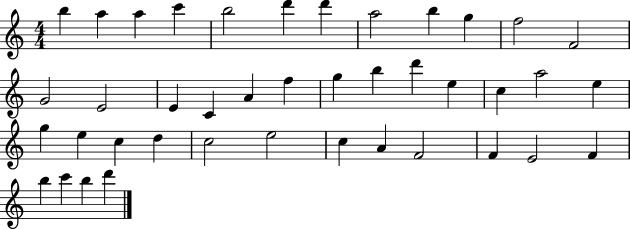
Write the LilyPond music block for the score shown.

{
  \clef treble
  \numericTimeSignature
  \time 4/4
  \key c \major
  b''4 a''4 a''4 c'''4 | b''2 d'''4 d'''4 | a''2 b''4 g''4 | f''2 f'2 | \break g'2 e'2 | e'4 c'4 a'4 f''4 | g''4 b''4 d'''4 e''4 | c''4 a''2 e''4 | \break g''4 e''4 c''4 d''4 | c''2 e''2 | c''4 a'4 f'2 | f'4 e'2 f'4 | \break b''4 c'''4 b''4 d'''4 | \bar "|."
}